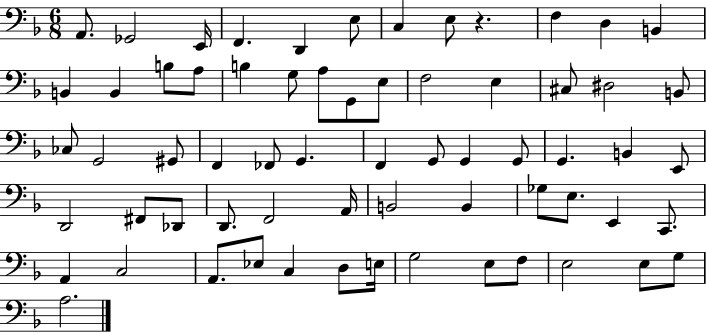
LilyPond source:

{
  \clef bass
  \numericTimeSignature
  \time 6/8
  \key f \major
  a,8. ges,2 e,16 | f,4. d,4 e8 | c4 e8 r4. | f4 d4 b,4 | \break b,4 b,4 b8 a8 | b4 g8 a8 g,8 e8 | f2 e4 | cis8 dis2 b,8 | \break ces8 g,2 gis,8 | f,4 fes,8 g,4. | f,4 g,8 g,4 g,8 | g,4. b,4 e,8 | \break d,2 fis,8 des,8 | d,8. f,2 a,16 | b,2 b,4 | ges8 e8. e,4 c,8. | \break a,4 c2 | a,8. ees8 c4 d8 e16 | g2 e8 f8 | e2 e8 g8 | \break a2. | \bar "|."
}